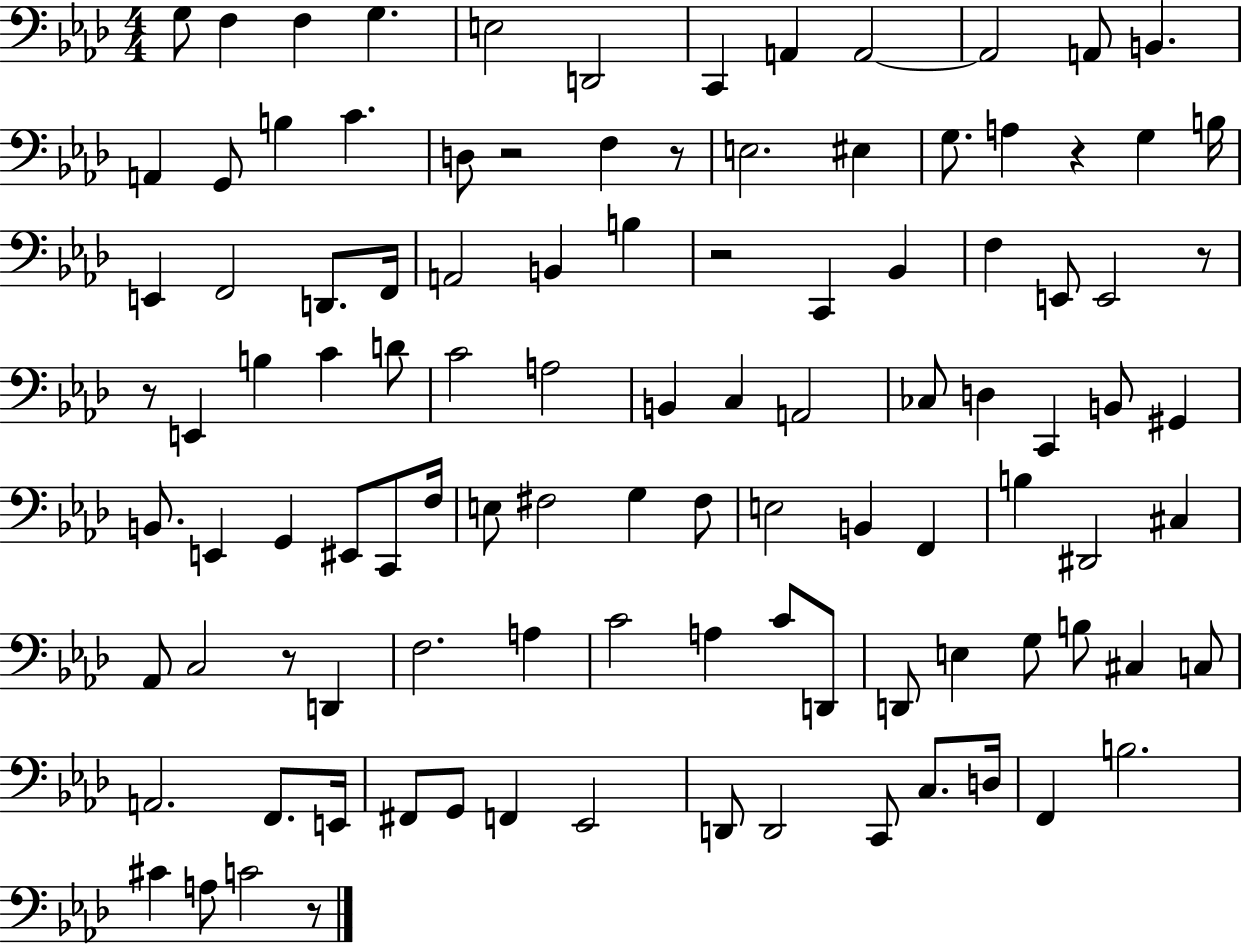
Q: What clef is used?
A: bass